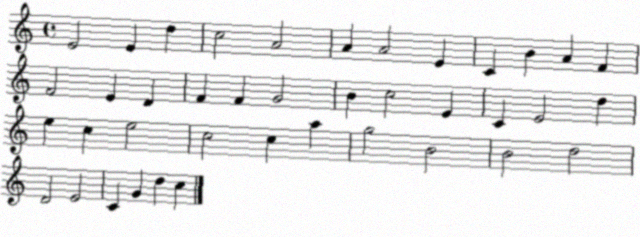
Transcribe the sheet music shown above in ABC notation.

X:1
T:
M:C
L:1/8
K:C
E4 E2 d2 | c4 A4 | A2 A4 E2 | C2 B2 A2 F2 |
F4 E2 D2 | F2 F2 G4 | B2 c4 E2 | C2 E4 d2 |
e2 c2 e4 | c4 c2 a2 | g4 B4 | B4 d4 |
D4 E4 | C2 G2 d2 c2 |]